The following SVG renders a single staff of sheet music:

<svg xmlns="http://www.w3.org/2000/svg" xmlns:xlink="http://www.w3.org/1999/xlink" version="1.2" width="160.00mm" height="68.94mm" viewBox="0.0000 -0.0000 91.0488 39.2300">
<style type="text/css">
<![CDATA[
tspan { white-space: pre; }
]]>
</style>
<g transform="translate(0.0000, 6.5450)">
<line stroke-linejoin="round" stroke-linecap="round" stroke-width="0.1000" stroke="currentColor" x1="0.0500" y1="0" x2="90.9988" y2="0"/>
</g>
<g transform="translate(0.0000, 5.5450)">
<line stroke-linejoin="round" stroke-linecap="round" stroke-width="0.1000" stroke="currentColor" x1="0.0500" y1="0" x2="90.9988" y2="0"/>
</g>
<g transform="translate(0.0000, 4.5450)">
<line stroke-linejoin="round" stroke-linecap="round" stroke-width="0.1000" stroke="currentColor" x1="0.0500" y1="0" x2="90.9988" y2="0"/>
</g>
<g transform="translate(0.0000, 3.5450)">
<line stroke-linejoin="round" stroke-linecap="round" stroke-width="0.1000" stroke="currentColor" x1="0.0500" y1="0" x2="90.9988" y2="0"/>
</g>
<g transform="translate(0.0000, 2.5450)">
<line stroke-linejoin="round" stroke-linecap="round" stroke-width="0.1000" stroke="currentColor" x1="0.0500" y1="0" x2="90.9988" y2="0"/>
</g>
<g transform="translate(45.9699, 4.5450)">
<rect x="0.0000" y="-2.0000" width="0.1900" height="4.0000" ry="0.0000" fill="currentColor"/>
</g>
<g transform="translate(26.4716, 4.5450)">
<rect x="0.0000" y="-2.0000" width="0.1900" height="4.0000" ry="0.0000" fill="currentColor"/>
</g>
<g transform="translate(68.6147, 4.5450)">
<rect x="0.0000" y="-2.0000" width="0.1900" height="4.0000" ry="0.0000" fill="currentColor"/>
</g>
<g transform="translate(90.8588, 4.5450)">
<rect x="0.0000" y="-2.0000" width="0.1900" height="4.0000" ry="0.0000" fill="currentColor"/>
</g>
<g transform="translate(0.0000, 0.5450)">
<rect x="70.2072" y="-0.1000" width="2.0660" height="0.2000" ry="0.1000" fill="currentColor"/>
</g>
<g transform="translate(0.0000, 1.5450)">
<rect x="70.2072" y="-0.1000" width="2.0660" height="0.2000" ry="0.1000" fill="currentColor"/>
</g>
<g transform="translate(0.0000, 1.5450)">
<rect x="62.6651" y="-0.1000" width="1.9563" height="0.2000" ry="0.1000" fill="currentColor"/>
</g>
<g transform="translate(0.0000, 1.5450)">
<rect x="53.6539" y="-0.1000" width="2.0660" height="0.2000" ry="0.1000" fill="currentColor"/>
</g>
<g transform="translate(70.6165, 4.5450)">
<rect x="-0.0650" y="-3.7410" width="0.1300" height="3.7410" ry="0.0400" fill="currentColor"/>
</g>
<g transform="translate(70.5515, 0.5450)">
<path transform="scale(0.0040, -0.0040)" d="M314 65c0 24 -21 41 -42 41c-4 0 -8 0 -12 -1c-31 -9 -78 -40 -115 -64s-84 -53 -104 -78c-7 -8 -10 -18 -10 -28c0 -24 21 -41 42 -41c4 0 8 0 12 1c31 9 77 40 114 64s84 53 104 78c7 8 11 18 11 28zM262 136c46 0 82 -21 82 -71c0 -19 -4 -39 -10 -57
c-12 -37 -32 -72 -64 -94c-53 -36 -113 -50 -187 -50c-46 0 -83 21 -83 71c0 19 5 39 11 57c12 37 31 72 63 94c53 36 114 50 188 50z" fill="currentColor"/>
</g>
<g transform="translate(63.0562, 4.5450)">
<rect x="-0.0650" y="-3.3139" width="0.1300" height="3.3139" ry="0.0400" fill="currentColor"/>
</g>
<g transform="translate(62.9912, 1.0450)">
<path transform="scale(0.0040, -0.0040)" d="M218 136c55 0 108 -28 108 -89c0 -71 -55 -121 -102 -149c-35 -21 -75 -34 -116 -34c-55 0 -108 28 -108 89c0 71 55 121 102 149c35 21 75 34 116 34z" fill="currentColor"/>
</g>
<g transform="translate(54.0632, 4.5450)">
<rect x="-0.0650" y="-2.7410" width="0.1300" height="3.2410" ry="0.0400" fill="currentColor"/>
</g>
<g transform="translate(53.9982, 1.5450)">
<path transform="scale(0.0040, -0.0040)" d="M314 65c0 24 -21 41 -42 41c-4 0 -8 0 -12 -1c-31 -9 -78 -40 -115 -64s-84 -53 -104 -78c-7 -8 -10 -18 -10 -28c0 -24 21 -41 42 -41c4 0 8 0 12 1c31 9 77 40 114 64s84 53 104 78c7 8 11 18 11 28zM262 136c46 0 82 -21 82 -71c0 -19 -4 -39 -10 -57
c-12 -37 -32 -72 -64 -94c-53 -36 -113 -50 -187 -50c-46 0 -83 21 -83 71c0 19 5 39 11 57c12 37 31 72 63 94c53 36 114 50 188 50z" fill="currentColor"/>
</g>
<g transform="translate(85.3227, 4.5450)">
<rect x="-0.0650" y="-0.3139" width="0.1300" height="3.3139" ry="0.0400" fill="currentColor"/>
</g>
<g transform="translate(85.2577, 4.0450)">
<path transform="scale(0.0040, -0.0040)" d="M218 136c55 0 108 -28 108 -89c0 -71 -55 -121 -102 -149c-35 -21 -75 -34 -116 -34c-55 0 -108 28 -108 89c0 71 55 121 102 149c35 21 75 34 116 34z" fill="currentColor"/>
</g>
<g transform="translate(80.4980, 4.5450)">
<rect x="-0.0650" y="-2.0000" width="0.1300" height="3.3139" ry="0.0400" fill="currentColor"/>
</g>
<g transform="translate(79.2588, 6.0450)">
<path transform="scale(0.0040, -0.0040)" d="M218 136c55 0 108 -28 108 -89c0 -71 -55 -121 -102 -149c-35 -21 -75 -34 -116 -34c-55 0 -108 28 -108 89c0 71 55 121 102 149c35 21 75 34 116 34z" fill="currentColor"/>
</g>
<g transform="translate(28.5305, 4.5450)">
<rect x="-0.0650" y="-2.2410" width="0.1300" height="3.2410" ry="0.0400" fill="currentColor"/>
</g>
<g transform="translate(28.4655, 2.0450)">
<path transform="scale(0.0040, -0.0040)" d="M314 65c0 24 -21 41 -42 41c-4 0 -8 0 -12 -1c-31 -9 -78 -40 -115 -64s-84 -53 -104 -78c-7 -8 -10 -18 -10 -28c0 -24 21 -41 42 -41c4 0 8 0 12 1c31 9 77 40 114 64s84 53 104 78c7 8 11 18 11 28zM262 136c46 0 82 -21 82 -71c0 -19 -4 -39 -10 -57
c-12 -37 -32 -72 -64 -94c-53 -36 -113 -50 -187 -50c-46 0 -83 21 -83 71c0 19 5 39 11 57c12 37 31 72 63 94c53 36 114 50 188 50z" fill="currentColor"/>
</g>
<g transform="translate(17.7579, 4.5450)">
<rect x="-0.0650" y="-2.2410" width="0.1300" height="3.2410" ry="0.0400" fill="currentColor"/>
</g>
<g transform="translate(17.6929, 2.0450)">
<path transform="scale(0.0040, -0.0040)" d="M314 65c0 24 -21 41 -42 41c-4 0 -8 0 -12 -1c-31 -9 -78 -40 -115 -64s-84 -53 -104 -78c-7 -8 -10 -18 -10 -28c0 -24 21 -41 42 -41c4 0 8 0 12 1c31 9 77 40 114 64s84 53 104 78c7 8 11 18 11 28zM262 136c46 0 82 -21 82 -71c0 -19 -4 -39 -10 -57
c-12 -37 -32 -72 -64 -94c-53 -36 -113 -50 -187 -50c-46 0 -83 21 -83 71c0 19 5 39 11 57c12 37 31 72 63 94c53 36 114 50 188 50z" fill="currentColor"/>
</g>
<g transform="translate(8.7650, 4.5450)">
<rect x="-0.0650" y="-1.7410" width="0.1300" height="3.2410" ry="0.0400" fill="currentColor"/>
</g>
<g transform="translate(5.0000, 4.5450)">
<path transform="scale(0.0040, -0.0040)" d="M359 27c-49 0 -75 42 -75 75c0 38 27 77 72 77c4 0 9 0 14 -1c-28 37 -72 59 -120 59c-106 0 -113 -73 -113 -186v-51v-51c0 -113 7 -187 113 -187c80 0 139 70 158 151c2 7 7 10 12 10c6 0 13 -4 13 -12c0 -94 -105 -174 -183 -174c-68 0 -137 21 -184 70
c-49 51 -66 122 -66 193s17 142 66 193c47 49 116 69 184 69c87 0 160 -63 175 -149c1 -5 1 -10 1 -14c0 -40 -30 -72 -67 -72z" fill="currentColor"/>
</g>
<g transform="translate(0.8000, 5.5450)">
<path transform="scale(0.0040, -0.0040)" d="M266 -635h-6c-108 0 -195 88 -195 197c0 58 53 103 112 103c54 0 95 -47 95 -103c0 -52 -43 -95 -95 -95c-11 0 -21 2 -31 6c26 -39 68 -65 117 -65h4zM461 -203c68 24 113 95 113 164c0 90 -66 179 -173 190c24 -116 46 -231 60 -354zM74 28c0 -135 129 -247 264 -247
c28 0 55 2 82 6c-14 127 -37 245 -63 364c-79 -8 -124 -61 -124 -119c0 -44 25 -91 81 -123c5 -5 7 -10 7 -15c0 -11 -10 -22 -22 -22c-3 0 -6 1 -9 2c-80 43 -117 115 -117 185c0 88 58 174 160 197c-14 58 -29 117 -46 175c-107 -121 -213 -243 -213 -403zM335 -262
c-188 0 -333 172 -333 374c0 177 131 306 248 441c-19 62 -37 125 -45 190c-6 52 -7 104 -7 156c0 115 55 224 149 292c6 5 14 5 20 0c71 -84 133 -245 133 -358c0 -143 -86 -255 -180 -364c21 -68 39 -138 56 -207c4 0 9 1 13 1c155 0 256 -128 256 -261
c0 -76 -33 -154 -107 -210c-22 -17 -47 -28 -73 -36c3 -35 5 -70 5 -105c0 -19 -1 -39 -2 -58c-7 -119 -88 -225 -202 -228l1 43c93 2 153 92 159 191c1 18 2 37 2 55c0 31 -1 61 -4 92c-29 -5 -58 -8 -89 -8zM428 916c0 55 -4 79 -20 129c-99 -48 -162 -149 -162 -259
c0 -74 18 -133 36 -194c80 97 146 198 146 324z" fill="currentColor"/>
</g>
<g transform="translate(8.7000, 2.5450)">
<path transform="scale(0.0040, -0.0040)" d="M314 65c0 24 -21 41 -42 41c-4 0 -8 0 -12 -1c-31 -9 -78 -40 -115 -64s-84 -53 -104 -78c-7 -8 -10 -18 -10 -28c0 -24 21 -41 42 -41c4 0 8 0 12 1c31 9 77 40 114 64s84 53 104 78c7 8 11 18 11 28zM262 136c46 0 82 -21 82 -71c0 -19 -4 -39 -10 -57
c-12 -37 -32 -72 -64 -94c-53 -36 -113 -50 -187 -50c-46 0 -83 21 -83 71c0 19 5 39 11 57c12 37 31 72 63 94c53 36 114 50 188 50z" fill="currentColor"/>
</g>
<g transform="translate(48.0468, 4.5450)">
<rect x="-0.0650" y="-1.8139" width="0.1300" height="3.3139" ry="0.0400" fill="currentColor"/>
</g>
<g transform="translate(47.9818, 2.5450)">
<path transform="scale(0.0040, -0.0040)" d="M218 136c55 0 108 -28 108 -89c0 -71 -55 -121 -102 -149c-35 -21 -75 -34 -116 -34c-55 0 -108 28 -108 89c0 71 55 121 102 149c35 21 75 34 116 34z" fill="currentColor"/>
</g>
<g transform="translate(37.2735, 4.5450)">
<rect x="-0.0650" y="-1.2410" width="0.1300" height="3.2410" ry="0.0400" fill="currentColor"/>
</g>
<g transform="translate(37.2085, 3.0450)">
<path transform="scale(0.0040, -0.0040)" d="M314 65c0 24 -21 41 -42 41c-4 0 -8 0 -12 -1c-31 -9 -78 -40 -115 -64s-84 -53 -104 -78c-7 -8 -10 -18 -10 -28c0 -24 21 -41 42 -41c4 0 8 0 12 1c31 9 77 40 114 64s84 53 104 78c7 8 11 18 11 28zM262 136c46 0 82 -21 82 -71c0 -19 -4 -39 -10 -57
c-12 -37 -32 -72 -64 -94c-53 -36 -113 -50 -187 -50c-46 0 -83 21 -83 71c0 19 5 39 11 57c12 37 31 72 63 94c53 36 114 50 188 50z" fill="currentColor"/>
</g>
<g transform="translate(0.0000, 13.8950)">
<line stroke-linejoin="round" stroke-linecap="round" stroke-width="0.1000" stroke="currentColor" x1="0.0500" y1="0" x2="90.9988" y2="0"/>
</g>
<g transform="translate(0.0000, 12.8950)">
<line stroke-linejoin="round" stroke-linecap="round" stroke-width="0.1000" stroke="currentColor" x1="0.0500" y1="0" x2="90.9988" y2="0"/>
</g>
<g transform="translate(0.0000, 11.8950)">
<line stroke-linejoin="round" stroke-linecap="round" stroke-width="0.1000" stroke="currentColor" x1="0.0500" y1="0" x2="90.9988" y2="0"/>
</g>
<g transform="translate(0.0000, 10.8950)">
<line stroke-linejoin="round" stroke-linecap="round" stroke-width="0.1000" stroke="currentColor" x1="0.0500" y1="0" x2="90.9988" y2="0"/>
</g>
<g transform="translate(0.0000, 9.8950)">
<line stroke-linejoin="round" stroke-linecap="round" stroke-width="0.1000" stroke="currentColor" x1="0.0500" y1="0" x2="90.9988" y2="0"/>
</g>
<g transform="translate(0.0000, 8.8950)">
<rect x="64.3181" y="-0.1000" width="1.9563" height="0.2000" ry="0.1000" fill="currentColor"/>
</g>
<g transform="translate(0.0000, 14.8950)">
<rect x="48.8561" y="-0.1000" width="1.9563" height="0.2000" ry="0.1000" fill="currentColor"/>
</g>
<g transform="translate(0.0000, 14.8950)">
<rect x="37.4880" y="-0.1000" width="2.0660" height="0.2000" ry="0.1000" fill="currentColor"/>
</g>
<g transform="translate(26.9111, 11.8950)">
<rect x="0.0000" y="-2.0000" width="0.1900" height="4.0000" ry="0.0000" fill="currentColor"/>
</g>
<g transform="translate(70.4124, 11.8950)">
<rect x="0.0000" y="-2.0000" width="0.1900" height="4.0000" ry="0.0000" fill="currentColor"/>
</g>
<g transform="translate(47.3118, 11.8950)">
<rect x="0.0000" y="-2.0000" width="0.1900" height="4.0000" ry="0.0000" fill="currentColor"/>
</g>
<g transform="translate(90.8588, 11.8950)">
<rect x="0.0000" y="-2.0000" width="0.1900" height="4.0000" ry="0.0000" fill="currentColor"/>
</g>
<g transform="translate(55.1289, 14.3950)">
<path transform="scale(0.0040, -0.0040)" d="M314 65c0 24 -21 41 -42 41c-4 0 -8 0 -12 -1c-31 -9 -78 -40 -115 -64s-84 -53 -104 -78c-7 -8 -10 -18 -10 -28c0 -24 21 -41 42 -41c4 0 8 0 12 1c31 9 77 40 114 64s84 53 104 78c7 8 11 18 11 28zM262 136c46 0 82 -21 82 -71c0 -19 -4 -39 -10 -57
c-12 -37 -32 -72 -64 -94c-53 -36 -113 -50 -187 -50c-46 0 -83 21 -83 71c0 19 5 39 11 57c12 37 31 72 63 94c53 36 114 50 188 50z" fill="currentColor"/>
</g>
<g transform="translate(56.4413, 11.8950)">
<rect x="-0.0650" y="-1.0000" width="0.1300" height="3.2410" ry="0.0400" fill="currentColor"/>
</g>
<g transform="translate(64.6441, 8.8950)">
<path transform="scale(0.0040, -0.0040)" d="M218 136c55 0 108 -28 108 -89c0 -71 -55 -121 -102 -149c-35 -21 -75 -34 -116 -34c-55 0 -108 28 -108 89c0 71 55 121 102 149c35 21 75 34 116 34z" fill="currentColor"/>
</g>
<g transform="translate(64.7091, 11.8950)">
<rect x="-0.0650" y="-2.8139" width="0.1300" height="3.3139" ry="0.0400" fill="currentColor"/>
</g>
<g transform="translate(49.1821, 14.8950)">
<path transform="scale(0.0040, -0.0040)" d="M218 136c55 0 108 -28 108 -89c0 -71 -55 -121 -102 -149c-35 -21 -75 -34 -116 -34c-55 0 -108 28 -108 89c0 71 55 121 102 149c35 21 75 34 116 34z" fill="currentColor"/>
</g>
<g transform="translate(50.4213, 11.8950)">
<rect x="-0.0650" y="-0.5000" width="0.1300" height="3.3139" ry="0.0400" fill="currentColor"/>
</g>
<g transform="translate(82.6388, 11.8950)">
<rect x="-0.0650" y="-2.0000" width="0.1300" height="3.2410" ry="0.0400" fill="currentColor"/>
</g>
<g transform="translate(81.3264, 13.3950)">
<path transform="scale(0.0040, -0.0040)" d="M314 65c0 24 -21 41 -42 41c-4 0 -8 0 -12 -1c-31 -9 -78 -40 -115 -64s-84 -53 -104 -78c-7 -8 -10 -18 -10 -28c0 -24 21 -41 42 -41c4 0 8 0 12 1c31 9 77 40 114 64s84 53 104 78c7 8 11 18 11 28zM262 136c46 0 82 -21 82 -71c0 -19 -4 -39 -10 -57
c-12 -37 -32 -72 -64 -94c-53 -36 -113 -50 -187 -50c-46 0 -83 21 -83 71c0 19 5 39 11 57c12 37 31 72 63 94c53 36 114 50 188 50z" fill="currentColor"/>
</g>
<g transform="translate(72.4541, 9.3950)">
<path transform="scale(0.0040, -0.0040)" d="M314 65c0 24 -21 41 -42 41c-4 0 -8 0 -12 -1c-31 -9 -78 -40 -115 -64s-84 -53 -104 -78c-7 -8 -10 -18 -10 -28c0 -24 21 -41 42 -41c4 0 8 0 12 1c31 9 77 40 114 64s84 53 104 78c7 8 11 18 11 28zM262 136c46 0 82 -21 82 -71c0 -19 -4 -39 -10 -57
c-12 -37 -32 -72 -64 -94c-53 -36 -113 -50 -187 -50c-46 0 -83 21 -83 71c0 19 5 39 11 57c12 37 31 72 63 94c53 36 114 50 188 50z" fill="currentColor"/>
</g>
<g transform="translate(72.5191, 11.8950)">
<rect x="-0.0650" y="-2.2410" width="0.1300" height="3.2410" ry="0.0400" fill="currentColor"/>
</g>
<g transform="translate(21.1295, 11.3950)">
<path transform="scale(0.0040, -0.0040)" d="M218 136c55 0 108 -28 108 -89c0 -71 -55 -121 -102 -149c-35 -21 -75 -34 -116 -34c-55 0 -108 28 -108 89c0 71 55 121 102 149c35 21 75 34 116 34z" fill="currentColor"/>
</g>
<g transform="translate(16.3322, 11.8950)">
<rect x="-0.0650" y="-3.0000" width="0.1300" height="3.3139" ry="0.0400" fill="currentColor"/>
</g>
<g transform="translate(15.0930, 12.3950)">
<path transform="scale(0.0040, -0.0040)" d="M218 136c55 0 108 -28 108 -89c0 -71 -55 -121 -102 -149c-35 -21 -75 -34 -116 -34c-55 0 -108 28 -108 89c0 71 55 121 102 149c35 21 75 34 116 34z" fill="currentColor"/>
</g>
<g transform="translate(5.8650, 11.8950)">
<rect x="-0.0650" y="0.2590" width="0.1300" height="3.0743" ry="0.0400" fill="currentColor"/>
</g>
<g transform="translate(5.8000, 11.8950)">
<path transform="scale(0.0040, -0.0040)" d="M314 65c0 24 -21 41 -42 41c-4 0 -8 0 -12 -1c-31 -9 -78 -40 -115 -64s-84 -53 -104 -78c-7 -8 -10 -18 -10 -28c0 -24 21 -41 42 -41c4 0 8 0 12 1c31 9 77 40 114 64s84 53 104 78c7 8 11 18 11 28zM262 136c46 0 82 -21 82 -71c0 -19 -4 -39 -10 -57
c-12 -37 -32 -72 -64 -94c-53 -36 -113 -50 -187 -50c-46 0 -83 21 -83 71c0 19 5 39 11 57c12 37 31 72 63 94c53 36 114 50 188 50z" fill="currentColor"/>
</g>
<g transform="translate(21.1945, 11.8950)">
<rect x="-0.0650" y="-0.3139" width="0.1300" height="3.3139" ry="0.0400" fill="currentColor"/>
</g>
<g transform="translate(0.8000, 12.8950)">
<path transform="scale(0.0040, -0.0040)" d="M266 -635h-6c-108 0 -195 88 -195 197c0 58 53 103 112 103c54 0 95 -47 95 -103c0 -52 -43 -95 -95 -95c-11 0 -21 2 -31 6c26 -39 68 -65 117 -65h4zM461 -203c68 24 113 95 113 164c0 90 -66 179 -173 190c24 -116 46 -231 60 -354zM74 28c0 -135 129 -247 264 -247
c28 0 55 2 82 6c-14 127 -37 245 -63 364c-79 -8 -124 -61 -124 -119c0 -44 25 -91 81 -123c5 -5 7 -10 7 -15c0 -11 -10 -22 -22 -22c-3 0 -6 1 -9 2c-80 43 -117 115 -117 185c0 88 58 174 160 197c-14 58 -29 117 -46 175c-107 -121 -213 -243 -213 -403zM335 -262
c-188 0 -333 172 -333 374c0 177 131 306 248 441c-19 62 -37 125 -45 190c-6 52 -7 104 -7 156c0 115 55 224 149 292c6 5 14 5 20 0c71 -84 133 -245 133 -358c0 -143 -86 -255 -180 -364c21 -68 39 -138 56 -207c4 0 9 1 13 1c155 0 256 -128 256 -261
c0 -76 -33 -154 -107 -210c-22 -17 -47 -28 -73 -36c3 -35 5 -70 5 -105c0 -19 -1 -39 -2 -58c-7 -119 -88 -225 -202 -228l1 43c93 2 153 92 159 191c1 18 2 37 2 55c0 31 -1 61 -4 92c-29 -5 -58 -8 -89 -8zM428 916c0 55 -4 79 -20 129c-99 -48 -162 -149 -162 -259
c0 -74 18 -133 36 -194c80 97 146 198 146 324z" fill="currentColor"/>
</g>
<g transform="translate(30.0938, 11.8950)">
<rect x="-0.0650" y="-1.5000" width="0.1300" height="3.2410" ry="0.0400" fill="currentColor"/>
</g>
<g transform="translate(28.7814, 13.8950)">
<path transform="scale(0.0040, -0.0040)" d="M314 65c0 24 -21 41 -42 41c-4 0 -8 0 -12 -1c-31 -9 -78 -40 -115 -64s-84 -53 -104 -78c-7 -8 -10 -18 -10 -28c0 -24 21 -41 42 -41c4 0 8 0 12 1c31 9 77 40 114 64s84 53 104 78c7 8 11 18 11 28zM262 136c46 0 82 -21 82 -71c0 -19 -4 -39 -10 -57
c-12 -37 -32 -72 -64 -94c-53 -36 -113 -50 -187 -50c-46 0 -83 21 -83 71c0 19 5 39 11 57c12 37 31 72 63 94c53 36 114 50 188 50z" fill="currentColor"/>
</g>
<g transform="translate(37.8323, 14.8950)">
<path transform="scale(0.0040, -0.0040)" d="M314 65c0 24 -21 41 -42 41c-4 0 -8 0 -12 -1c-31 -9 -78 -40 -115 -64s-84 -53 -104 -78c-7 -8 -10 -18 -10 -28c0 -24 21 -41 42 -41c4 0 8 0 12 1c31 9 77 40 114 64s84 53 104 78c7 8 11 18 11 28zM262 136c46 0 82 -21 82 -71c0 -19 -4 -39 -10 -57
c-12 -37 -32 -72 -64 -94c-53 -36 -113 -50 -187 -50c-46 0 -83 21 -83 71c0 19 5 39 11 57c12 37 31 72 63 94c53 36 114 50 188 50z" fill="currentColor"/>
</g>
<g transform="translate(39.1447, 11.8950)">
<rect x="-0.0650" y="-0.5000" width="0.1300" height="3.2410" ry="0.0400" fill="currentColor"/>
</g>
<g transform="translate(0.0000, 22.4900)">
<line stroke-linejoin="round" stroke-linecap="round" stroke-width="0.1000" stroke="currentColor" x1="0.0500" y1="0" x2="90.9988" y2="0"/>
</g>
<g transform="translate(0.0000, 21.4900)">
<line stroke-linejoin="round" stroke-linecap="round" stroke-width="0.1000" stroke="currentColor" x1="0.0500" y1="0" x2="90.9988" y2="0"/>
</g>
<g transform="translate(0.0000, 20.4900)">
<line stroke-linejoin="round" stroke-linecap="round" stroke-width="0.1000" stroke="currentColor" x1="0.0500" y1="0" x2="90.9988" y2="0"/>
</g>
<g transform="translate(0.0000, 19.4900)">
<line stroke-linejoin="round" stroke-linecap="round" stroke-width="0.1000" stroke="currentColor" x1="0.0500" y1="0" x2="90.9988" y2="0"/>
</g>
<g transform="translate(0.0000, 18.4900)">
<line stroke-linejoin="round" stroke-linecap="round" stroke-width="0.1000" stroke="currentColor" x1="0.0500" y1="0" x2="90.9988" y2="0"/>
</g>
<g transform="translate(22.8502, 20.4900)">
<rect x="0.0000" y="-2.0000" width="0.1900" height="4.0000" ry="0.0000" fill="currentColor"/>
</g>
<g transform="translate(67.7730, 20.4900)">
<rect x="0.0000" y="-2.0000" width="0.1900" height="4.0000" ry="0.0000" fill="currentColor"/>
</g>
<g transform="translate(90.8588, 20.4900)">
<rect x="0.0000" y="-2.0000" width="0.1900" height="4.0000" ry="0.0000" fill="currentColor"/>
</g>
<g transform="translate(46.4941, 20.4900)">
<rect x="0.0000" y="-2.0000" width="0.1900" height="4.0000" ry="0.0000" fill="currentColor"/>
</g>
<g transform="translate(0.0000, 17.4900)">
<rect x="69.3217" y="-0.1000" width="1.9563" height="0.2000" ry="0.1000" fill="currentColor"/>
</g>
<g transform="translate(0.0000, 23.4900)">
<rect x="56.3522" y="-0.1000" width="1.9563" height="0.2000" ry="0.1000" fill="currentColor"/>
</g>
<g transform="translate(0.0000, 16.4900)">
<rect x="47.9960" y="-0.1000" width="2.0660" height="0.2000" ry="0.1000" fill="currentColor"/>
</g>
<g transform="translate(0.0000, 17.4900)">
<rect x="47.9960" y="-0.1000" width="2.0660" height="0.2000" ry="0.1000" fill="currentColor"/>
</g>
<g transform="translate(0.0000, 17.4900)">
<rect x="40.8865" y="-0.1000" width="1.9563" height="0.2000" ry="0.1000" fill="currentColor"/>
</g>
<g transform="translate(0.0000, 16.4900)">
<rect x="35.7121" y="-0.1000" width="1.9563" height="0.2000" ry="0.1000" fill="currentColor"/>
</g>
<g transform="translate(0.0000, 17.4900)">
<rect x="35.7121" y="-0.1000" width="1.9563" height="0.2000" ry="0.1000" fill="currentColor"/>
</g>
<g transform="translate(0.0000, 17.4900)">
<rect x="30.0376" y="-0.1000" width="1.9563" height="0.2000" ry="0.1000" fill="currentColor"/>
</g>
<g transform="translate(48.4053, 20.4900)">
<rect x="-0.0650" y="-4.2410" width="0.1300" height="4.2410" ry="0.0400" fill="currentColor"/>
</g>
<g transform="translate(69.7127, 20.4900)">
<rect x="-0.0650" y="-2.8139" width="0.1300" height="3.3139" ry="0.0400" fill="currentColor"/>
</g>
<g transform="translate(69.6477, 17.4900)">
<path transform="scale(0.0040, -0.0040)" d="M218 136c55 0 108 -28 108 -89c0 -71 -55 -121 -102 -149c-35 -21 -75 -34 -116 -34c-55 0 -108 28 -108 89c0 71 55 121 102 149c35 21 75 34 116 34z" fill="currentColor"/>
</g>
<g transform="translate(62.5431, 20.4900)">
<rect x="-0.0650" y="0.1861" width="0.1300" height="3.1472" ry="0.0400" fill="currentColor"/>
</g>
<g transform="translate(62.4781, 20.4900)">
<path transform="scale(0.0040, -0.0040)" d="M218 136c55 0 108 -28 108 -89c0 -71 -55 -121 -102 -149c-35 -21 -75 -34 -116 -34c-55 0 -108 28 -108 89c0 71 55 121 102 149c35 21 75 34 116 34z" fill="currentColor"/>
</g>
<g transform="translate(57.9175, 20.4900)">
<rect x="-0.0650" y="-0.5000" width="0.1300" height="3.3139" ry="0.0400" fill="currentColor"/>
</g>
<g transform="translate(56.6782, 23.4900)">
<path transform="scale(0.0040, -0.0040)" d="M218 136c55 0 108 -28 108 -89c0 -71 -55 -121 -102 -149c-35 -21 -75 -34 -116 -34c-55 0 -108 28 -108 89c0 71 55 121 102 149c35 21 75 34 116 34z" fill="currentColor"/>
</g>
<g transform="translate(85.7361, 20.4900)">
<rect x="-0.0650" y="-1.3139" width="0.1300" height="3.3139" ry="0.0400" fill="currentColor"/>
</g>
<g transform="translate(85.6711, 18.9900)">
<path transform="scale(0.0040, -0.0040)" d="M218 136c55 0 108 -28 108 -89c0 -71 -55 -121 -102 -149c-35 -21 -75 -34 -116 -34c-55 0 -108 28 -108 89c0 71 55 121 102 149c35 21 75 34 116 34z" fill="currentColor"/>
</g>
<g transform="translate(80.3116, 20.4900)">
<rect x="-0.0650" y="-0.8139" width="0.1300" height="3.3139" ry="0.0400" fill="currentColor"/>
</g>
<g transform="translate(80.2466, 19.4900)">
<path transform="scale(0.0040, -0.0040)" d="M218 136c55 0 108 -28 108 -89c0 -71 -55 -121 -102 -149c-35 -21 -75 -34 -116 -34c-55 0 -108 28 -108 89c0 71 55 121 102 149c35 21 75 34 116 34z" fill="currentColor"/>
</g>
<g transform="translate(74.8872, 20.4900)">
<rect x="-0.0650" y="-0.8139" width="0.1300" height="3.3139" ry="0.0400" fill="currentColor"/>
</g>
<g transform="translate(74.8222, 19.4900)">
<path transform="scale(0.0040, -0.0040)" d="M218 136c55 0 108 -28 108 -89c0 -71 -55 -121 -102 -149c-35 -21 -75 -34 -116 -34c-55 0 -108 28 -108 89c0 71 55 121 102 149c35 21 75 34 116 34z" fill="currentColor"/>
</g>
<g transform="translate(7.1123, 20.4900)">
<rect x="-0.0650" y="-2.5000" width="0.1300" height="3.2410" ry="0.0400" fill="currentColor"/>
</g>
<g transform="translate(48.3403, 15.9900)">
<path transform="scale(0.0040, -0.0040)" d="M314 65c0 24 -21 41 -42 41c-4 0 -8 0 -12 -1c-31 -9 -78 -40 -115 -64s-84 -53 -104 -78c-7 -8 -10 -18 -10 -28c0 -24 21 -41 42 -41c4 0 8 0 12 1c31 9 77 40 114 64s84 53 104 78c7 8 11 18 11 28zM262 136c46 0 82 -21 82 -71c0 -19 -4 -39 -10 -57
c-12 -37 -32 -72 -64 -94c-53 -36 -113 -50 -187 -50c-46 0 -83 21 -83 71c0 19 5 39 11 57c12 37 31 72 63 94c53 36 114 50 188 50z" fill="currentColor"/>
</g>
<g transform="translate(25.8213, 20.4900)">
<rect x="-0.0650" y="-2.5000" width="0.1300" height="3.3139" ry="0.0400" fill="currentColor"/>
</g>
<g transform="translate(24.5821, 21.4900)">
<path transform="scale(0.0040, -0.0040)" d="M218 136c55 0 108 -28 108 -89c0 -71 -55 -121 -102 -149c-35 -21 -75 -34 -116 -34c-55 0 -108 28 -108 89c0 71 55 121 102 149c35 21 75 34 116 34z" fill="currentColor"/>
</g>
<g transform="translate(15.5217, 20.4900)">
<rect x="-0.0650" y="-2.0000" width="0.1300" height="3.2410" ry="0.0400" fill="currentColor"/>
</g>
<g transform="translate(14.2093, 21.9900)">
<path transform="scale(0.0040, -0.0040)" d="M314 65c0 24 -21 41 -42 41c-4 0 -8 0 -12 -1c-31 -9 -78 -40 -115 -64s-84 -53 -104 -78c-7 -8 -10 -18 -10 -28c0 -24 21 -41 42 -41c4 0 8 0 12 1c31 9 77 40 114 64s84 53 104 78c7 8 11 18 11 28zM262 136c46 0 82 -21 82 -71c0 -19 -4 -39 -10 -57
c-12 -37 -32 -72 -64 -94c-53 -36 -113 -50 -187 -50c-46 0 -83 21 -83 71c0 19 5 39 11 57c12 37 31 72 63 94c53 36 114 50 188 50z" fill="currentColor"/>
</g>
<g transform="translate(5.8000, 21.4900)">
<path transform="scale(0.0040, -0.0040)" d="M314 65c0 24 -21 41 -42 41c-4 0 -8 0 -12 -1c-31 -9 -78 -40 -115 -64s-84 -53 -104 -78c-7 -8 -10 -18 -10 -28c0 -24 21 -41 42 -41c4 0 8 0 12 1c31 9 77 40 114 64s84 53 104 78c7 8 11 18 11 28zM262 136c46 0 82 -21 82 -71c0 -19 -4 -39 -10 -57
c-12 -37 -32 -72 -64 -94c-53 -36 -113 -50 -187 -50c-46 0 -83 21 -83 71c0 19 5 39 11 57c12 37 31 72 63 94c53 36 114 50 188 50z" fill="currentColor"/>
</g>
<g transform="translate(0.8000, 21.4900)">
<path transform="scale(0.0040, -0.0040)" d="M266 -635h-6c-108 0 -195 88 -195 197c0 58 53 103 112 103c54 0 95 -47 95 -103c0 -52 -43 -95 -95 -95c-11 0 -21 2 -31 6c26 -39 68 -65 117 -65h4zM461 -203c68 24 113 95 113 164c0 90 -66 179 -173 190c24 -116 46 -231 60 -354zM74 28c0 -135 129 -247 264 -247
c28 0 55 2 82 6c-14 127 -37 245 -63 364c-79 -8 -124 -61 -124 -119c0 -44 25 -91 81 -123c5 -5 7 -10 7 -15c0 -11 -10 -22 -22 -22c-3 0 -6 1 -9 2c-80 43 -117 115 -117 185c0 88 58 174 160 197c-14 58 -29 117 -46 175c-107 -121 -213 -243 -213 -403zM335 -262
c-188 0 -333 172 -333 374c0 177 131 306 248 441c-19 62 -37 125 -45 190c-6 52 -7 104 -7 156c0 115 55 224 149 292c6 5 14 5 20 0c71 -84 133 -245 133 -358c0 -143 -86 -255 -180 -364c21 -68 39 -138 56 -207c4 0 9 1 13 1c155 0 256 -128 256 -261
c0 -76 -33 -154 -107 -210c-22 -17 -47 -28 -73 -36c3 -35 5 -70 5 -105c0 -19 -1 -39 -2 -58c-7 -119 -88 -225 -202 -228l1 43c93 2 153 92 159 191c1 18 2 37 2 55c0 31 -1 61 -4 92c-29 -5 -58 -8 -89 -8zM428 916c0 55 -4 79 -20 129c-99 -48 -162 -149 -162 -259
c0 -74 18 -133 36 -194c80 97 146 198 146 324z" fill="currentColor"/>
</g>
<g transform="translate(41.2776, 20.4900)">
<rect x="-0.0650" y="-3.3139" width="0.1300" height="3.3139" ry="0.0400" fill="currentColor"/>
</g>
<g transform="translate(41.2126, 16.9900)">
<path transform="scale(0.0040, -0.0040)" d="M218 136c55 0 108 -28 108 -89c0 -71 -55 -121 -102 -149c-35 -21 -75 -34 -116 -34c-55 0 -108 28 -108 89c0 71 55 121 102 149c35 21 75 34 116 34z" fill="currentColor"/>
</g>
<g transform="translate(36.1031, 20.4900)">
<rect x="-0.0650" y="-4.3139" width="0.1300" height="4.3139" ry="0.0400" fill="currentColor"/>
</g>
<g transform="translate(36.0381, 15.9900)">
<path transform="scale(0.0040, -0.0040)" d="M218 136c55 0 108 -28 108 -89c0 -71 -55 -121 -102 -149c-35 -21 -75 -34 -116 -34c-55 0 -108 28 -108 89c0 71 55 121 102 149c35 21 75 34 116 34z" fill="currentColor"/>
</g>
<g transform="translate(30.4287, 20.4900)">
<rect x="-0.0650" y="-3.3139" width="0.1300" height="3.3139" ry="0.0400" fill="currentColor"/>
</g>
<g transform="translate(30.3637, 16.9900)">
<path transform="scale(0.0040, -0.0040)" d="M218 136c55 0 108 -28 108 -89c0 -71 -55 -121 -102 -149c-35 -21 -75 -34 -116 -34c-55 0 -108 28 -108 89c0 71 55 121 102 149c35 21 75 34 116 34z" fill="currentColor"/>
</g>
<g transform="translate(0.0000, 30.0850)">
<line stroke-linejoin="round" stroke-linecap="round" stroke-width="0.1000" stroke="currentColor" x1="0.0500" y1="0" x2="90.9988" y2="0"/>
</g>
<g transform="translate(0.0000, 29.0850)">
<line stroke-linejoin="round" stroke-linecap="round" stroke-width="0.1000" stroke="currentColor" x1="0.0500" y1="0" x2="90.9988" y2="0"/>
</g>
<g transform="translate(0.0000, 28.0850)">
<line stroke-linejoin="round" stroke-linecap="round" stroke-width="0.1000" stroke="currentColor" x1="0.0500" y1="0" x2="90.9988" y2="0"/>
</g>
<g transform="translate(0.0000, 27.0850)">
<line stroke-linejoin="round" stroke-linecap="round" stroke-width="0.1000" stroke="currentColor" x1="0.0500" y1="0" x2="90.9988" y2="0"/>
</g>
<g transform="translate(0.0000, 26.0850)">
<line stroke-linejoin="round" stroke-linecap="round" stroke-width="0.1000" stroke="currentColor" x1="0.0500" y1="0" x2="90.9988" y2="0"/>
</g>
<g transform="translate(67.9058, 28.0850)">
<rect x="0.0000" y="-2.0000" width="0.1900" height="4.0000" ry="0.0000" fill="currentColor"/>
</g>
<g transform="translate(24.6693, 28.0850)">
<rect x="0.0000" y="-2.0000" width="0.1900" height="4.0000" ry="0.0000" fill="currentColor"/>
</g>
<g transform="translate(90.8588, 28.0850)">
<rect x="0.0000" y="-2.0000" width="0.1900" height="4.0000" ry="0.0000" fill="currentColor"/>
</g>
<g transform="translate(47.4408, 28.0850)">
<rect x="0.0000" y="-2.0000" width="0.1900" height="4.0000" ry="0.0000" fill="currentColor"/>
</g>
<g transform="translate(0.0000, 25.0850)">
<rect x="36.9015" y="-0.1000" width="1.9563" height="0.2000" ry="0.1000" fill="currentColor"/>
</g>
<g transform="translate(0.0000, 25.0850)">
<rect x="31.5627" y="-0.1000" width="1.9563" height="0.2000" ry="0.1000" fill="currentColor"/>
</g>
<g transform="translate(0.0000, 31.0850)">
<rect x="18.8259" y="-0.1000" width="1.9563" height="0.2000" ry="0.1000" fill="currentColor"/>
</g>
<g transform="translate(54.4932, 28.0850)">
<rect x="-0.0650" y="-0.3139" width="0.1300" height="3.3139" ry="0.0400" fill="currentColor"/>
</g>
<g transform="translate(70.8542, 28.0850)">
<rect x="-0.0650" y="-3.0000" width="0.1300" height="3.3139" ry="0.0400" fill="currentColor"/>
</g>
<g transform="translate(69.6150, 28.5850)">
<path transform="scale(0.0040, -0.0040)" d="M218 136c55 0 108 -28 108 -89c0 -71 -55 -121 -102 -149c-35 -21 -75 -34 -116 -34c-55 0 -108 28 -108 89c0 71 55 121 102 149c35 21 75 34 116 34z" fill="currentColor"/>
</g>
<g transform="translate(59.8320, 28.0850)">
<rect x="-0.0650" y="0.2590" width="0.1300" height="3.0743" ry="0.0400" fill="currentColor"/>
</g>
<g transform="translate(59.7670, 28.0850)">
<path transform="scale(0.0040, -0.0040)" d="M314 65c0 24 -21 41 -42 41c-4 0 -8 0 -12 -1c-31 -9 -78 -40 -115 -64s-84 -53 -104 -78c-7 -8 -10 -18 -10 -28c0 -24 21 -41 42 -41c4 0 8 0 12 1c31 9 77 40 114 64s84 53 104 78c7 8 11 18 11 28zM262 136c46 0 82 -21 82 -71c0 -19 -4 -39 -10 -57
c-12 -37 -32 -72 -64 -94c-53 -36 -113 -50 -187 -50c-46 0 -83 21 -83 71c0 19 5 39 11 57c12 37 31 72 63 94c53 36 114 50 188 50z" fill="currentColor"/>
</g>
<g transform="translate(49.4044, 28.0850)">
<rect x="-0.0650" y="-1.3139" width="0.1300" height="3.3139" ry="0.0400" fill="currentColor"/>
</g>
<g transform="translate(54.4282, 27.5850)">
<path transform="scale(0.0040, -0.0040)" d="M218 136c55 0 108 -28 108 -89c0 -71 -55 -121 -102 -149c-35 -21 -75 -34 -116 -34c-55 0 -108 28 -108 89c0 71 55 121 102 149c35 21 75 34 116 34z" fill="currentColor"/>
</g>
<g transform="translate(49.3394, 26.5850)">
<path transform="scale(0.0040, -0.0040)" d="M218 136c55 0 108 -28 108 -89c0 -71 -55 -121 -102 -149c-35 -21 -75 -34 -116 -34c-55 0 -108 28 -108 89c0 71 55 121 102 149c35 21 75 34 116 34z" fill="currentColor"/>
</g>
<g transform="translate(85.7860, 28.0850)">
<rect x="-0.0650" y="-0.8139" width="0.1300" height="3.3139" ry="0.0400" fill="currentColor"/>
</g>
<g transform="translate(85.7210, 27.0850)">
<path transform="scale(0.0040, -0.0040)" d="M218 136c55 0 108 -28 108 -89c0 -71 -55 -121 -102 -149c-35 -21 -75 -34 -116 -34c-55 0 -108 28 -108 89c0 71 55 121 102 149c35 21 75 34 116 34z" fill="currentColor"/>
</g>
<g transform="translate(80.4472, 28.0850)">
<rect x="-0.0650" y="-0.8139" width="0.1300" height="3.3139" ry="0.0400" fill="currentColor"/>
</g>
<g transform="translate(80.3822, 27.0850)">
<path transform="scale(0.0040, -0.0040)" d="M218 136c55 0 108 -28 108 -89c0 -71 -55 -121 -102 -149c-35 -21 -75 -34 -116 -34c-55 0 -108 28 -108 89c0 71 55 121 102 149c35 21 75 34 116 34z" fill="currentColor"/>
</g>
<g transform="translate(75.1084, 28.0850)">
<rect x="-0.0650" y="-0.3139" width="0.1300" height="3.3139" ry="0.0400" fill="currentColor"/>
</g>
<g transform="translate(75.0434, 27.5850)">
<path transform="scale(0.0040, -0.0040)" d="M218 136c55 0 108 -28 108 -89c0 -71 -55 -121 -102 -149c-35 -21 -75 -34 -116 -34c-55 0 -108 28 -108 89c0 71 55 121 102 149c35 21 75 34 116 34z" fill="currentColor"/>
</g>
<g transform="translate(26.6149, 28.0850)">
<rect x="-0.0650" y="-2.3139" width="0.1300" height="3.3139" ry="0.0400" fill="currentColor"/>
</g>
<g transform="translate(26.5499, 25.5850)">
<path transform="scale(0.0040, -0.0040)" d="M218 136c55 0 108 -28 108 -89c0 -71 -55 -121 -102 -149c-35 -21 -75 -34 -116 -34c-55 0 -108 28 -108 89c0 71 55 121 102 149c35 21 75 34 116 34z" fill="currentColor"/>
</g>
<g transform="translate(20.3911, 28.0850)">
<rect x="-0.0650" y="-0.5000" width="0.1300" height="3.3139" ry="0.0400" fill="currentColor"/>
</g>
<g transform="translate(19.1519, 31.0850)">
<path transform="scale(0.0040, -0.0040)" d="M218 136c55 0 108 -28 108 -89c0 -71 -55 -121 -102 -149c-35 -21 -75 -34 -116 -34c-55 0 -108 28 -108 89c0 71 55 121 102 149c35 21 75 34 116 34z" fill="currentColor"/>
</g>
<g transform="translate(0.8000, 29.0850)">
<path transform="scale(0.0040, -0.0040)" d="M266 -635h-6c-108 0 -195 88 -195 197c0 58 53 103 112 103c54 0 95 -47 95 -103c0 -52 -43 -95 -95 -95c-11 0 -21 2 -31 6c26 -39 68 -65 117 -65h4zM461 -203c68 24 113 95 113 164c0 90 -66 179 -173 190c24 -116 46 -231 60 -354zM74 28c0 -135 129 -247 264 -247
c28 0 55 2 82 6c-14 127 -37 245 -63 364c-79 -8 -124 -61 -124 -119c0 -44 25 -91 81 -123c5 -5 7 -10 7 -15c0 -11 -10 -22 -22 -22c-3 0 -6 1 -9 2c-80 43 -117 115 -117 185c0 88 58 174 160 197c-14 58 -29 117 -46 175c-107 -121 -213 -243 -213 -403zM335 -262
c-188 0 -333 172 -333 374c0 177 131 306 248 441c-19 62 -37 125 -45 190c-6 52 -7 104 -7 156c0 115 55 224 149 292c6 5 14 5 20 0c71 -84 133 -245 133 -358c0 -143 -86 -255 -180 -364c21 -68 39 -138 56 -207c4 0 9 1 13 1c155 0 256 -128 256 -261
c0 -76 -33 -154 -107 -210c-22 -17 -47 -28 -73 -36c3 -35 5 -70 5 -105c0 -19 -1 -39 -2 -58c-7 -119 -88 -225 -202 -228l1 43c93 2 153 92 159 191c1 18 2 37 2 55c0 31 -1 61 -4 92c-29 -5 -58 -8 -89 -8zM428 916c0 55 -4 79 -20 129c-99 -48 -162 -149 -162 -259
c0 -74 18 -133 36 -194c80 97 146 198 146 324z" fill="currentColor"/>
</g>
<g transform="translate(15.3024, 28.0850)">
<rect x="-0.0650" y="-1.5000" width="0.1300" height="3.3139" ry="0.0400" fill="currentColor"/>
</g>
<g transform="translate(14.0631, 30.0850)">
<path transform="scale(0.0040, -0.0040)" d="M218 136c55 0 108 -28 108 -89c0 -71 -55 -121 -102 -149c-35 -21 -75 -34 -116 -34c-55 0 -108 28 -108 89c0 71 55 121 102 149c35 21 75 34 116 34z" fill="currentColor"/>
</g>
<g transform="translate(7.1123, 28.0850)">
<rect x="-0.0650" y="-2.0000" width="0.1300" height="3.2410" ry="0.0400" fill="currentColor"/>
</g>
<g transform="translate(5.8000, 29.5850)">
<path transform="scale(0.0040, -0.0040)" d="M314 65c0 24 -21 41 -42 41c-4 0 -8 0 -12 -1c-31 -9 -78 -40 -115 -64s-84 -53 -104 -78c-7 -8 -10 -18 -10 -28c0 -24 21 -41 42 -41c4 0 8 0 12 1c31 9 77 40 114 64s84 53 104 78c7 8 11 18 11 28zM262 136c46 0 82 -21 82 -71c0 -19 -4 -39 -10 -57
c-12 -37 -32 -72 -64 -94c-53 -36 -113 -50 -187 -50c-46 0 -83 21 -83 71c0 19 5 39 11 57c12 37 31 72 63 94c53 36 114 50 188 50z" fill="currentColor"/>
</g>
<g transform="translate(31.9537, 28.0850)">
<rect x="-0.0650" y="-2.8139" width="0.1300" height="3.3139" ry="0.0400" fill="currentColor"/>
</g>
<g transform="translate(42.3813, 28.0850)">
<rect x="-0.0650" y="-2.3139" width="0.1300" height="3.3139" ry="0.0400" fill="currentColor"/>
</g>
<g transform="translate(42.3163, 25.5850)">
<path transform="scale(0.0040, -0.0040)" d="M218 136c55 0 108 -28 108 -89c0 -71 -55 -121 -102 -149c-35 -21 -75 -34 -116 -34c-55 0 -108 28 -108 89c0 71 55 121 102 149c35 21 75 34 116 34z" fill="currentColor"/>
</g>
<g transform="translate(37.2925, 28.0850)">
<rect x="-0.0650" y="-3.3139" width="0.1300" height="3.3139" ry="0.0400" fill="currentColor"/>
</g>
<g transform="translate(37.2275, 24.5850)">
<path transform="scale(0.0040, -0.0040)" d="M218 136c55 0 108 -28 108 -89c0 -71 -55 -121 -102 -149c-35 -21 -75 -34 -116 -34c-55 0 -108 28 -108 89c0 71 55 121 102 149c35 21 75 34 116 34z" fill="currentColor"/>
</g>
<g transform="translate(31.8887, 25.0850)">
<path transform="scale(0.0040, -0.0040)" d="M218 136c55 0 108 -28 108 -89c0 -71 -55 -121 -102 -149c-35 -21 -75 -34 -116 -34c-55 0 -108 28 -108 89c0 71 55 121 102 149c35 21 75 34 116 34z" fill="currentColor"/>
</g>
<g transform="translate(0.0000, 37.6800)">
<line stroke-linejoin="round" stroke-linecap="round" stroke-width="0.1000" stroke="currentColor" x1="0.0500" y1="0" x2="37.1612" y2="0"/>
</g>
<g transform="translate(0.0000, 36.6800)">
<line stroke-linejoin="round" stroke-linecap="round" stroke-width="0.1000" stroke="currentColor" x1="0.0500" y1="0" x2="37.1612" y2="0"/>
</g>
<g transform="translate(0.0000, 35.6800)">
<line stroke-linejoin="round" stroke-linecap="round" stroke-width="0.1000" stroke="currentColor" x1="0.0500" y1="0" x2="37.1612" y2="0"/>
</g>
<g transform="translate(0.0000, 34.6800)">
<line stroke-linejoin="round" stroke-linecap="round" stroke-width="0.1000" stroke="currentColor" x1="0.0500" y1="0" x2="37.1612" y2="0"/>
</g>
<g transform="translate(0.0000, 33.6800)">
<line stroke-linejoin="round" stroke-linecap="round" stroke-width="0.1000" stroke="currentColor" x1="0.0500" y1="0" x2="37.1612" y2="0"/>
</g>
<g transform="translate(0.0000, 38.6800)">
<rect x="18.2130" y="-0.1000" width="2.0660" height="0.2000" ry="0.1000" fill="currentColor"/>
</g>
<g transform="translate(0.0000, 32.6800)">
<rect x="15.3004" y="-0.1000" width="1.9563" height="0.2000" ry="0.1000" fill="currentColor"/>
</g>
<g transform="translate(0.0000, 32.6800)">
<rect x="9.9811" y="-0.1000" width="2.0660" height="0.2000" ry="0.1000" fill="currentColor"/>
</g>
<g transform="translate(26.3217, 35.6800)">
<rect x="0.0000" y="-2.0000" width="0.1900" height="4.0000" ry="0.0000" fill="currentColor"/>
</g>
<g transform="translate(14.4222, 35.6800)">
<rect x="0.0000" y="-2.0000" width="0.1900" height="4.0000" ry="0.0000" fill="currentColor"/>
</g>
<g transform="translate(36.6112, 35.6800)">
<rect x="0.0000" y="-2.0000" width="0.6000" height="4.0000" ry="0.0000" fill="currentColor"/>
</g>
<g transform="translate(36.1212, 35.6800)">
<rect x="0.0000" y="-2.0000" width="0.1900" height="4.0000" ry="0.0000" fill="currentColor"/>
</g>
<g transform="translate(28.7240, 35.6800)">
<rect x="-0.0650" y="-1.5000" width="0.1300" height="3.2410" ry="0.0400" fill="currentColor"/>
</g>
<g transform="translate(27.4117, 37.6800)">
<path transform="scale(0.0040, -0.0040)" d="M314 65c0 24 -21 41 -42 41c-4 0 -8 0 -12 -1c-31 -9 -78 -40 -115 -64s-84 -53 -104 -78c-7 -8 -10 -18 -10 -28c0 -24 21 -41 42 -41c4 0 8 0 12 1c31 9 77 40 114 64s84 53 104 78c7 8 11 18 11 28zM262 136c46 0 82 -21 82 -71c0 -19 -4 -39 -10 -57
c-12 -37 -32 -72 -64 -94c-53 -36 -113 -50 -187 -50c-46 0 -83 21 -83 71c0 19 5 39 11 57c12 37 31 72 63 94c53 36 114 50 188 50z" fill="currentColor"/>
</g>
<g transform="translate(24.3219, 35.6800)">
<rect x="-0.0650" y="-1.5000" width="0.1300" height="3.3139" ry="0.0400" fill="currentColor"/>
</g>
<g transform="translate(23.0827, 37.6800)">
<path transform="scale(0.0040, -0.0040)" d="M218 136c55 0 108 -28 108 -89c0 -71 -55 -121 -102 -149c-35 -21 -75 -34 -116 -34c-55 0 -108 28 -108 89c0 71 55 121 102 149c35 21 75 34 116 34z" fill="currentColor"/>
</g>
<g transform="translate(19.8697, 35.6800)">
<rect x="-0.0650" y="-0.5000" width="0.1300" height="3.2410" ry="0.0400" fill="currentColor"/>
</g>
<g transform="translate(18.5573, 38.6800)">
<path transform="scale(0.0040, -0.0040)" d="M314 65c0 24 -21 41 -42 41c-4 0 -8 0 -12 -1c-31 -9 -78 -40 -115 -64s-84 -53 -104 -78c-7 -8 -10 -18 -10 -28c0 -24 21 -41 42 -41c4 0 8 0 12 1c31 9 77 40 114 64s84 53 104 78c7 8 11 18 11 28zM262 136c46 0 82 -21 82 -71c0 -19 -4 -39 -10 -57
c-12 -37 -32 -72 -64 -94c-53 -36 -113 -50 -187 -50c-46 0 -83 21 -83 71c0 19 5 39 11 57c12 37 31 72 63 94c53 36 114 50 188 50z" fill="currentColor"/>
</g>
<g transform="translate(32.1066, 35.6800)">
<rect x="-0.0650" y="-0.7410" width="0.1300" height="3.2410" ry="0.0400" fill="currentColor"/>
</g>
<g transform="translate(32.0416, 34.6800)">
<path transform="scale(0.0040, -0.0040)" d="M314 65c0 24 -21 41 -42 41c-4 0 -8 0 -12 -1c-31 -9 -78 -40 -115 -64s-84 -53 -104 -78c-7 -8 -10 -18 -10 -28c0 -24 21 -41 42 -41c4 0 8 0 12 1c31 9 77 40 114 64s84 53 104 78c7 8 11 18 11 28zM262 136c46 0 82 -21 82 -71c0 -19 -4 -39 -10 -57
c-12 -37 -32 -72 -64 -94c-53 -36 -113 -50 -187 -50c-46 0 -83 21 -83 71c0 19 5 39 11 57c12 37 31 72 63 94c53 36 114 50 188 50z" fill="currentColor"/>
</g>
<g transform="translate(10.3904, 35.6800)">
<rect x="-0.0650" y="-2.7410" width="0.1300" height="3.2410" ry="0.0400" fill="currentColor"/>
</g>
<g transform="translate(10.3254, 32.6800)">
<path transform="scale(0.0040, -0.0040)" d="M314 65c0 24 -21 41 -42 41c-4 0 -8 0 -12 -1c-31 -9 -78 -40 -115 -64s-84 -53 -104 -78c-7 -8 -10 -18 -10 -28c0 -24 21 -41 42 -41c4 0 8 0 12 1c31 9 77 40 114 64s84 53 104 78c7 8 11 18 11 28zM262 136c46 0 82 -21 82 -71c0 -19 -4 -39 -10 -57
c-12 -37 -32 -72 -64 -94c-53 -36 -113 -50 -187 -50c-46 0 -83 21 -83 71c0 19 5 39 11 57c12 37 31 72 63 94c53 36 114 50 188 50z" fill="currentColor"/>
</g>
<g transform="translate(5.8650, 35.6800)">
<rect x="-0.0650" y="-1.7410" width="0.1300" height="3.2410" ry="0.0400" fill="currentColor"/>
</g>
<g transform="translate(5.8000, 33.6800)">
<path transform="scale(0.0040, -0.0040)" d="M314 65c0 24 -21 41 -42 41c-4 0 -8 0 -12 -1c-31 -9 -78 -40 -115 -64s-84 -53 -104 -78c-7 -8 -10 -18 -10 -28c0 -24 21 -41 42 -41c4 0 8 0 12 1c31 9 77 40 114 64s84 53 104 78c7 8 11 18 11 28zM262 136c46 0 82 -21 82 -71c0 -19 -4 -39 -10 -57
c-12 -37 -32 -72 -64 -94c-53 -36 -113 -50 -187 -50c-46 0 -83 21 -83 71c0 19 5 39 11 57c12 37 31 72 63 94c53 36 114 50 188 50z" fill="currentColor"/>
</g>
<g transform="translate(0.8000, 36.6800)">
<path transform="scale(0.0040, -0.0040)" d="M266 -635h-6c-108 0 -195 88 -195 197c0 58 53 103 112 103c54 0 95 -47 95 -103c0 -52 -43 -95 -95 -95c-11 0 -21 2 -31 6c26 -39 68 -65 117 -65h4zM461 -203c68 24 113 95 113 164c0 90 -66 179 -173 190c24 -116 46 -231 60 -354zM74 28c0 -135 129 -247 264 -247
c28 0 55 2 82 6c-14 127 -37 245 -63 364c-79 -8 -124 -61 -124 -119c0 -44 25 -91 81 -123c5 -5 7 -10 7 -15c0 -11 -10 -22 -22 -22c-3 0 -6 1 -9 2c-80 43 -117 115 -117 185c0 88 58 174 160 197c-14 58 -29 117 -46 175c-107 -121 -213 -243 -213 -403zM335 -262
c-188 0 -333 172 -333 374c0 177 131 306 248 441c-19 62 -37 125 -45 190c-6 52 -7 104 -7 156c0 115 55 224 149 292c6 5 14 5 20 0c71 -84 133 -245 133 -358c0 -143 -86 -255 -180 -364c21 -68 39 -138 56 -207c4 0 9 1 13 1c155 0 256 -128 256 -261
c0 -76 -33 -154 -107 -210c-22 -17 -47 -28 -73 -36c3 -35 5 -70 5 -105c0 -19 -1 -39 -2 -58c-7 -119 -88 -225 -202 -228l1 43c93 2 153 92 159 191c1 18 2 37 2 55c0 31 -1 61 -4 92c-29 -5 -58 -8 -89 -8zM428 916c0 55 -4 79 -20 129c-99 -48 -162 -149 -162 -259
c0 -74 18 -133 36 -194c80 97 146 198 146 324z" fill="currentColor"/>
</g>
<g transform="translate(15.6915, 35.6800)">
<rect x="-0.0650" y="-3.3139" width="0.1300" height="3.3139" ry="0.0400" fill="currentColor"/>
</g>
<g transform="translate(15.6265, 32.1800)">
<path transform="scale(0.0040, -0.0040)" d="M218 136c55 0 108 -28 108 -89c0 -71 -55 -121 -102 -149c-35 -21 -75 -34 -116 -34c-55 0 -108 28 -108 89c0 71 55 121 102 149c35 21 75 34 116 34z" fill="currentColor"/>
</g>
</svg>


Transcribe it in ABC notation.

X:1
T:
M:C
L:1/8
K:C
f4 g4 | g4 e4 | f2 a4 b2 | c'4 F2 c2 |
B4 A2 c2 | E4 C4 | C2 D4 a2 | g4 F4 |
G4 F4 | G2 b2 d'2 b2 | d'4 C2 B2 | a2 d2 d2 e2 |
F4 E2 C2 | g2 a2 b2 g2 | e2 c2 B4 | A2 c2 d2 d2 |
f4 a4 | b2 C4 E2 | E4 d4 |]